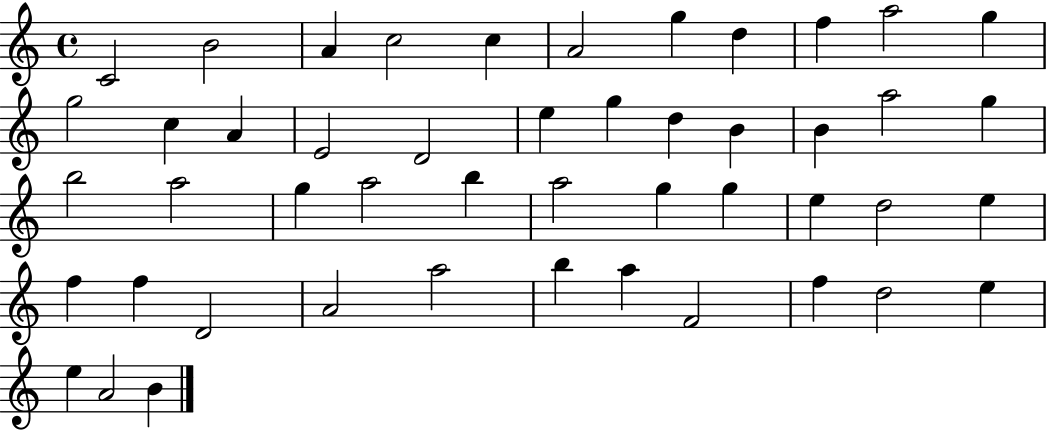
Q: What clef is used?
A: treble